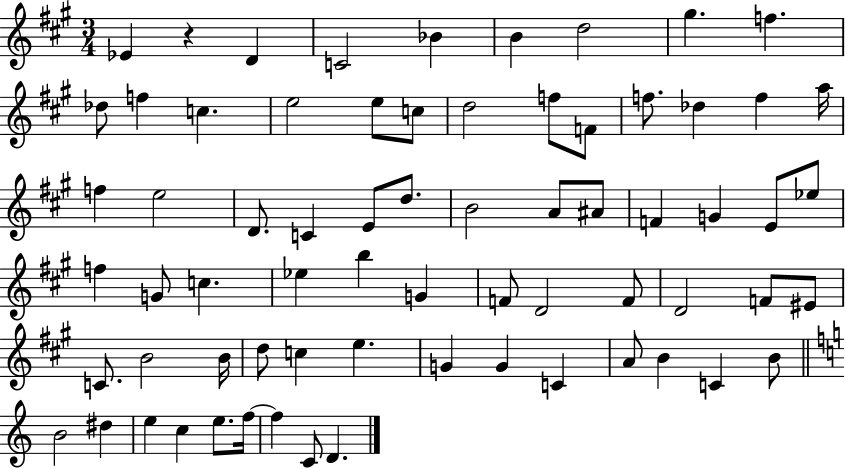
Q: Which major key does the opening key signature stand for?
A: A major